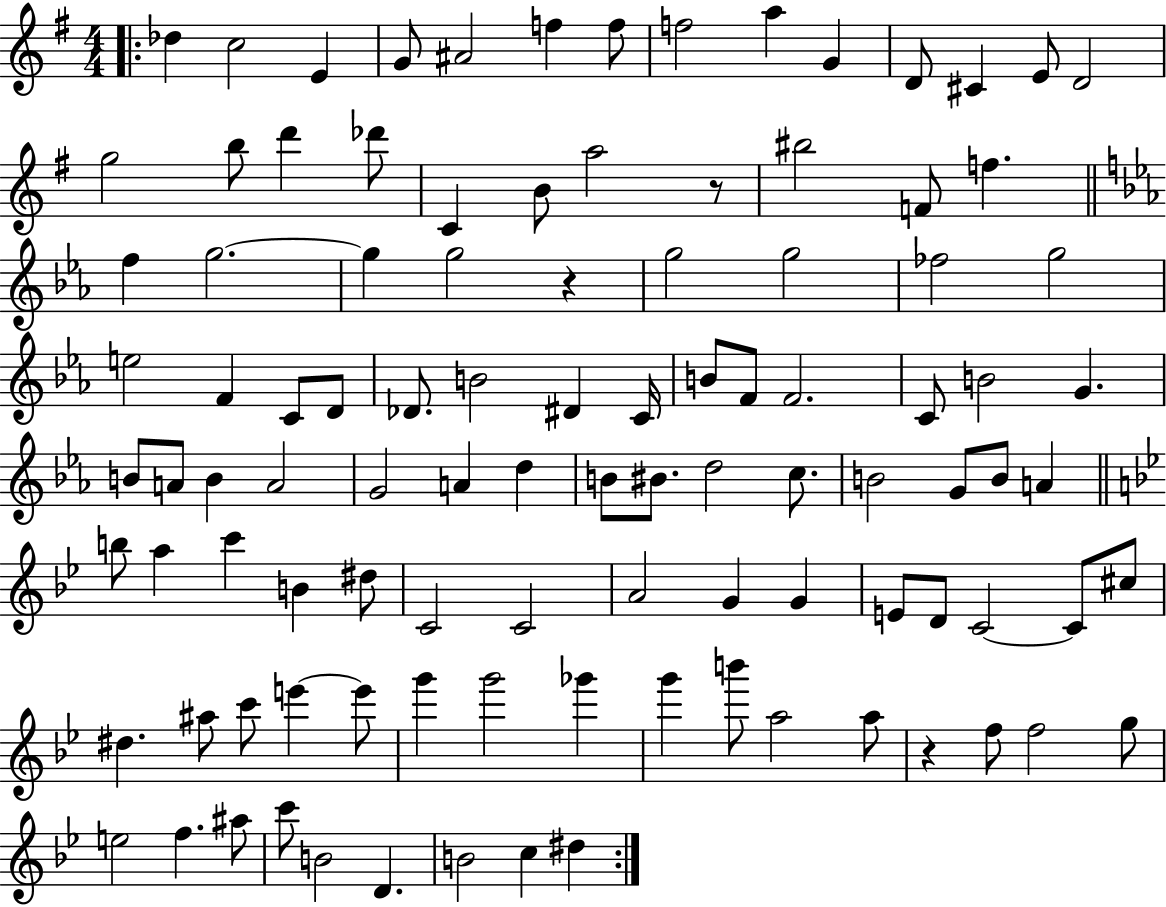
{
  \clef treble
  \numericTimeSignature
  \time 4/4
  \key g \major
  \repeat volta 2 { \bar ".|:" des''4 c''2 e'4 | g'8 ais'2 f''4 f''8 | f''2 a''4 g'4 | d'8 cis'4 e'8 d'2 | \break g''2 b''8 d'''4 des'''8 | c'4 b'8 a''2 r8 | bis''2 f'8 f''4. | \bar "||" \break \key c \minor f''4 g''2.~ | g''4 g''2 r4 | g''2 g''2 | fes''2 g''2 | \break e''2 f'4 c'8 d'8 | des'8. b'2 dis'4 c'16 | b'8 f'8 f'2. | c'8 b'2 g'4. | \break b'8 a'8 b'4 a'2 | g'2 a'4 d''4 | b'8 bis'8. d''2 c''8. | b'2 g'8 b'8 a'4 | \break \bar "||" \break \key bes \major b''8 a''4 c'''4 b'4 dis''8 | c'2 c'2 | a'2 g'4 g'4 | e'8 d'8 c'2~ c'8 cis''8 | \break dis''4. ais''8 c'''8 e'''4~ e'''8 | g'''4 g'''2 ges'''4 | g'''4 b'''8 a''2 a''8 | r4 f''8 f''2 g''8 | \break e''2 f''4. ais''8 | c'''8 b'2 d'4. | b'2 c''4 dis''4 | }
}